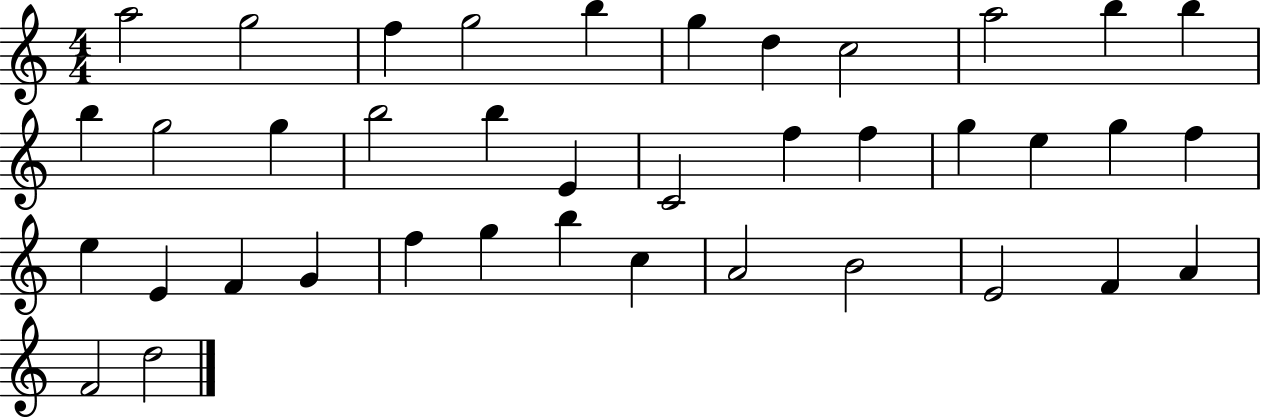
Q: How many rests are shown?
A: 0